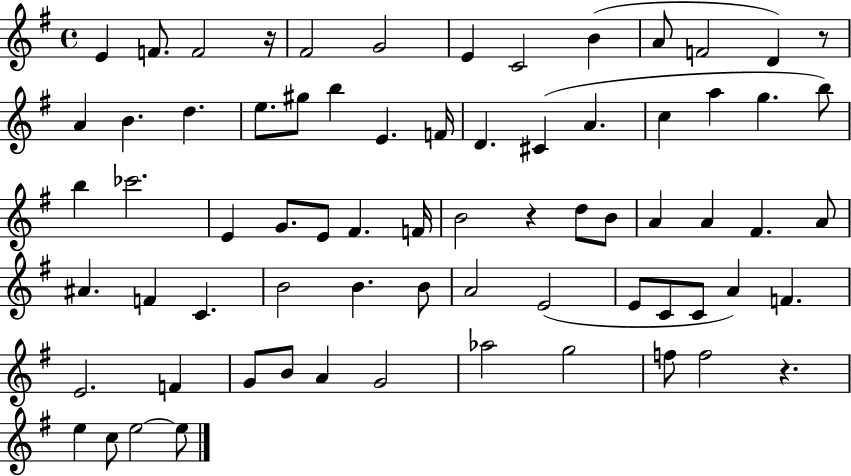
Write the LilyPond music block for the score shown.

{
  \clef treble
  \time 4/4
  \defaultTimeSignature
  \key g \major
  e'4 f'8. f'2 r16 | fis'2 g'2 | e'4 c'2 b'4( | a'8 f'2 d'4) r8 | \break a'4 b'4. d''4. | e''8. gis''8 b''4 e'4. f'16 | d'4. cis'4( a'4. | c''4 a''4 g''4. b''8) | \break b''4 ces'''2. | e'4 g'8. e'8 fis'4. f'16 | b'2 r4 d''8 b'8 | a'4 a'4 fis'4. a'8 | \break ais'4. f'4 c'4. | b'2 b'4. b'8 | a'2 e'2( | e'8 c'8 c'8 a'4) f'4. | \break e'2. f'4 | g'8 b'8 a'4 g'2 | aes''2 g''2 | f''8 f''2 r4. | \break e''4 c''8 e''2~ e''8 | \bar "|."
}